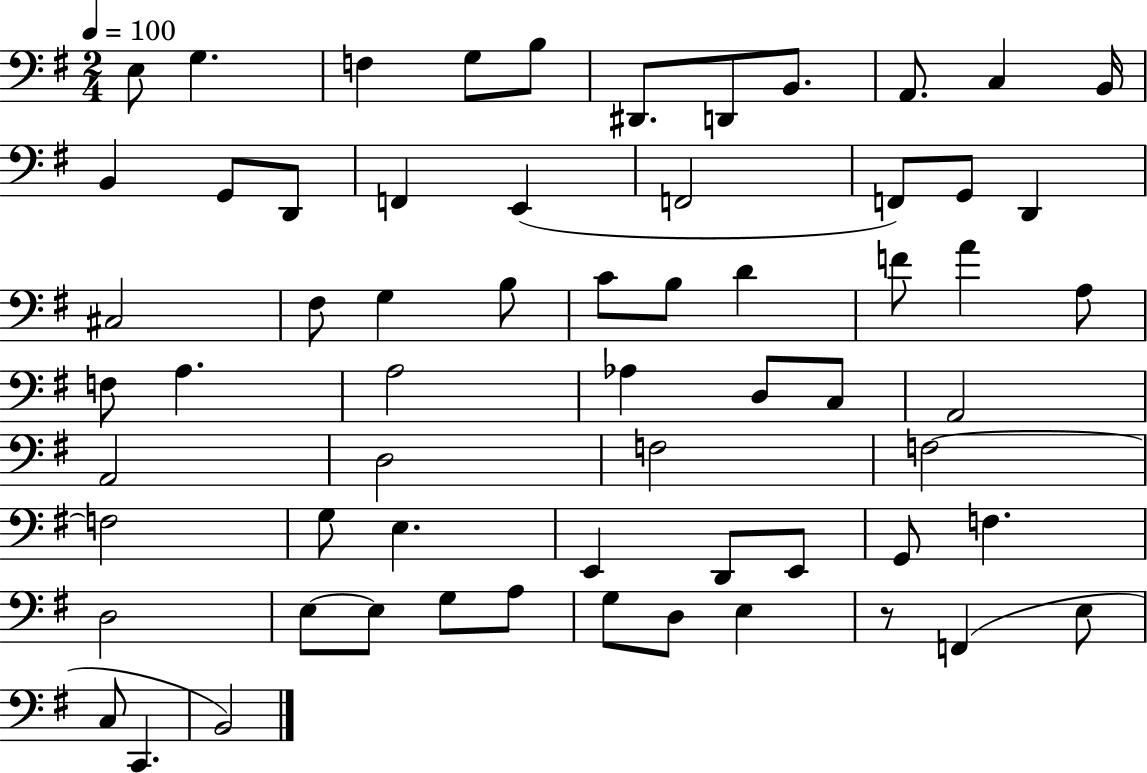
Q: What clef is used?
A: bass